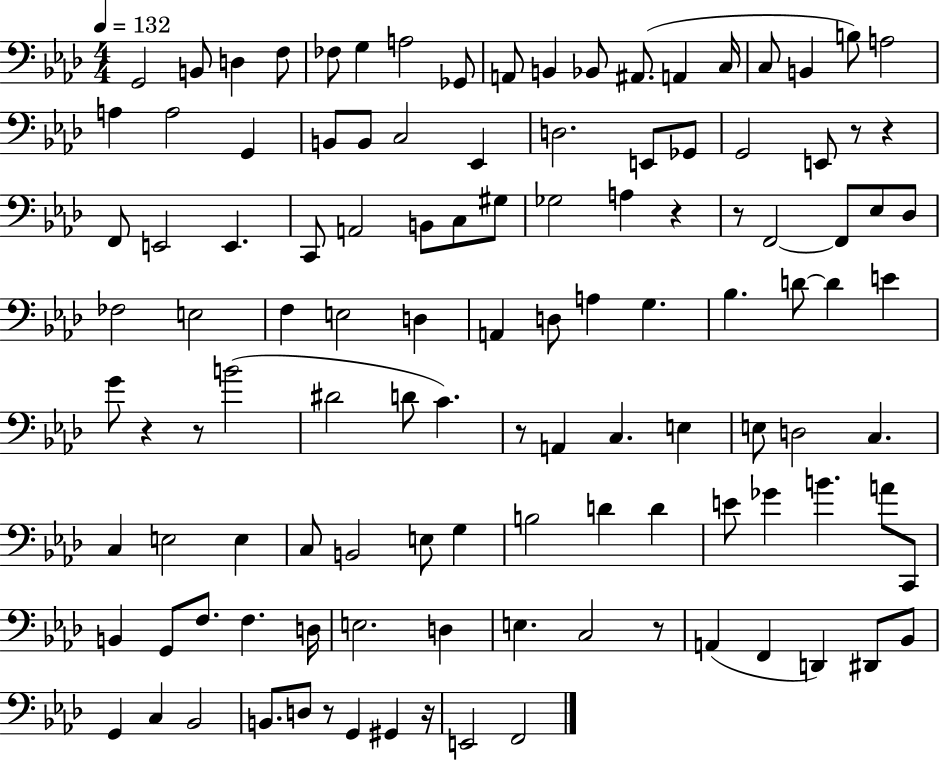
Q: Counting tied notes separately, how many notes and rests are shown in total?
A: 116